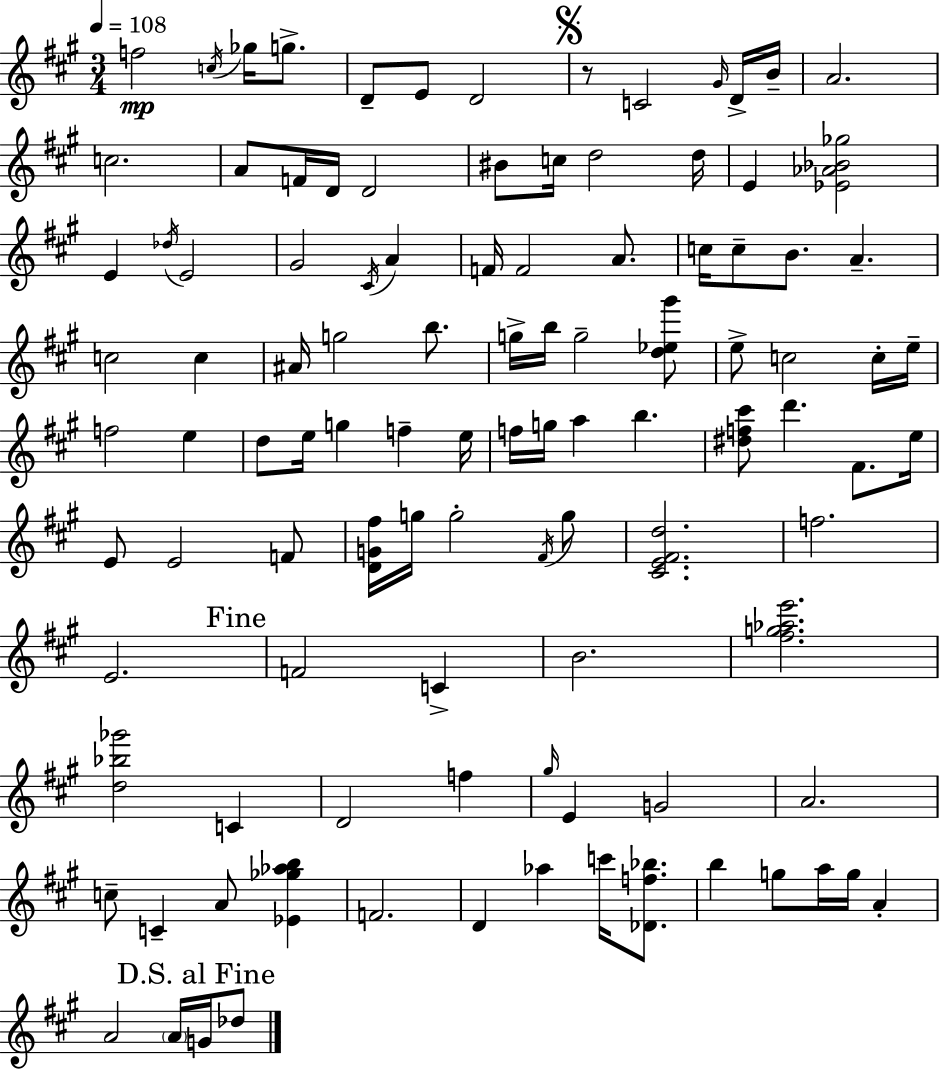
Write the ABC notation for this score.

X:1
T:
M:3/4
L:1/8
Q:1/4=108
K:A
!mp!=f4 {/=c/2} _g/2 !accent!=g3/2 | !tenuto!D E D4 !segno!| z =C4 {G/2} !accent!D/2 !tenuto!B/2 | A6 |
=c6 | A =F/2 D/2 D4 | ^B =c/2 d4 d/2 | E2 [_E_A_B_g]4 |
E2 {/_d/2} E4 | G4 {/C/2} A2 | =F/2 =F4 A3/2 | =c/2 !tenuto!=c B3/2 !tenuto!A3 |
=c4 =c2 | ^A/2 =g4 b3/2 | !accent!=g/2 b/2 !tenuto!=g4 [d_e^g'] | !accent!e =c4 .=c/2 !tenuto!e/2 |
=f4 e2 | d e/2 =g2 !tenuto!=f2 e/2 | =f/2 =g/2 a2 b3 | [^d=fc'] =d'3 ^F3/2 e/2 |
E E4 =F | [D=Gf]/2 =g/2 .=g4 {/F/2} =g | [CEFd]6 | =f6 |
E6 "^Fine"| =F4 !accent!=C2 | B6 | [f=g_ae']6 |
[d_b_g']4 =C2 | D4 =f2 | {g/2} E2 =G4 | A6 |
!tenuto!=c !tenuto!=C2 A [_E_g_ab]2 | =F6 | D2 _a2 =c'/2 [_D=f_b]3/2 | b2 =g a/2 =g/2 .A2 |
A4 A/2 =G/2 _d "^D.S. al Fine"|]